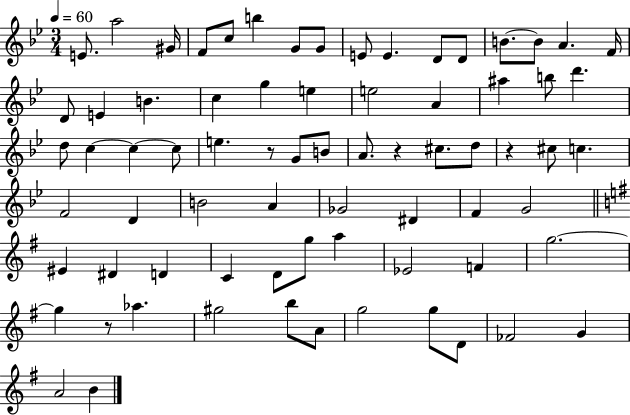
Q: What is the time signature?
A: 3/4